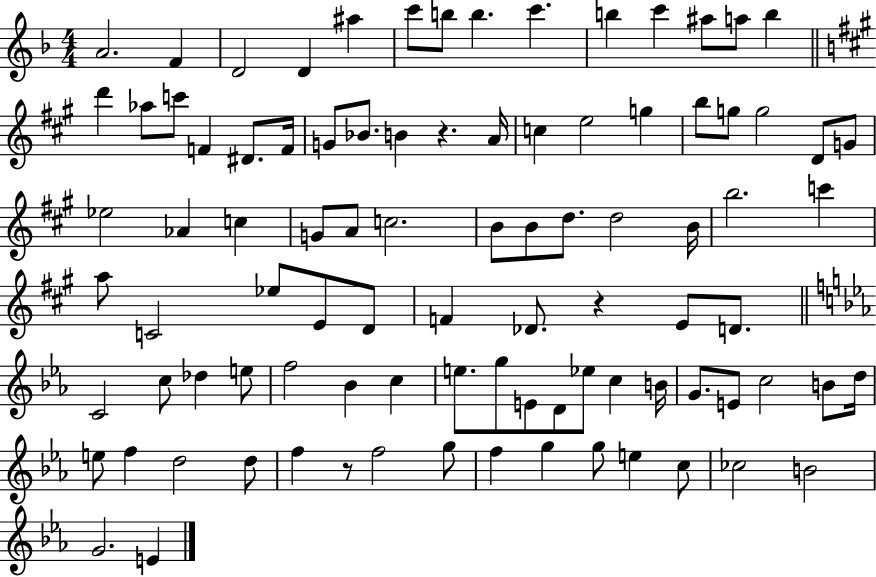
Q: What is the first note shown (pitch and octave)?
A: A4